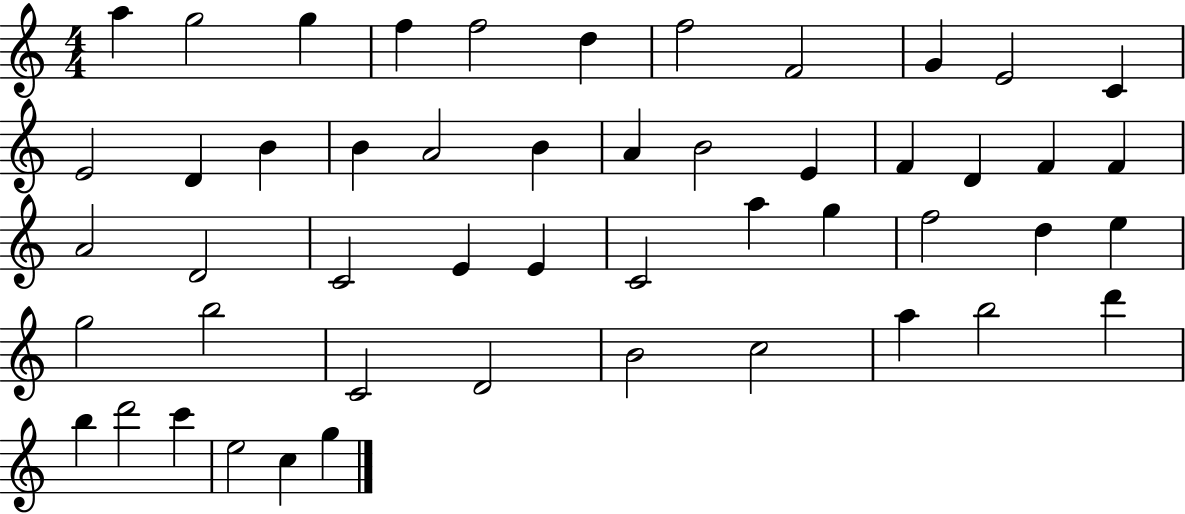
A5/q G5/h G5/q F5/q F5/h D5/q F5/h F4/h G4/q E4/h C4/q E4/h D4/q B4/q B4/q A4/h B4/q A4/q B4/h E4/q F4/q D4/q F4/q F4/q A4/h D4/h C4/h E4/q E4/q C4/h A5/q G5/q F5/h D5/q E5/q G5/h B5/h C4/h D4/h B4/h C5/h A5/q B5/h D6/q B5/q D6/h C6/q E5/h C5/q G5/q